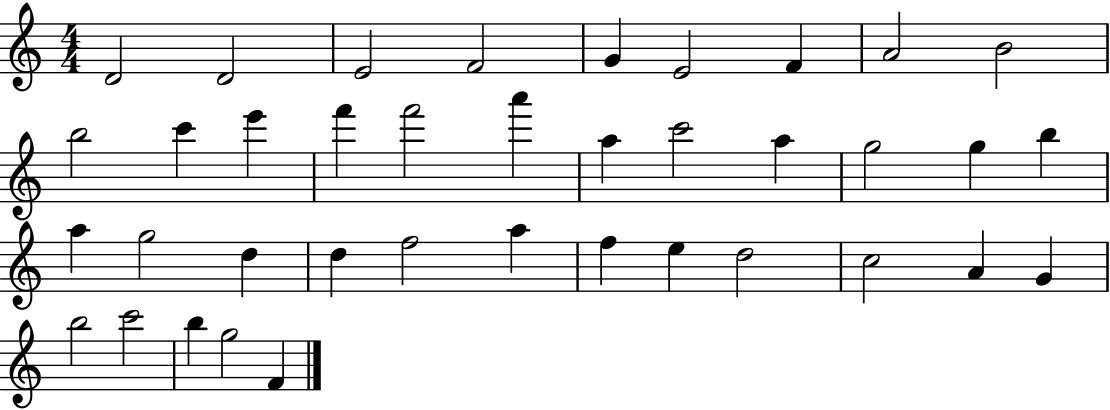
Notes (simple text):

D4/h D4/h E4/h F4/h G4/q E4/h F4/q A4/h B4/h B5/h C6/q E6/q F6/q F6/h A6/q A5/q C6/h A5/q G5/h G5/q B5/q A5/q G5/h D5/q D5/q F5/h A5/q F5/q E5/q D5/h C5/h A4/q G4/q B5/h C6/h B5/q G5/h F4/q